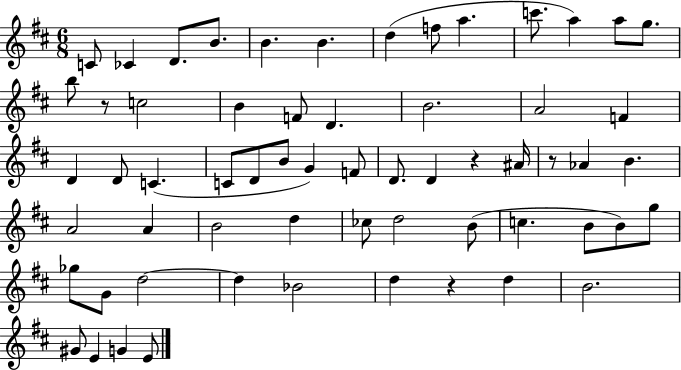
C4/e Cb4/q D4/e. B4/e. B4/q. B4/q. D5/q F5/e A5/q. C6/e. A5/q A5/e G5/e. B5/e R/e C5/h B4/q F4/e D4/q. B4/h. A4/h F4/q D4/q D4/e C4/q. C4/e D4/e B4/e G4/q F4/e D4/e. D4/q R/q A#4/s R/e Ab4/q B4/q. A4/h A4/q B4/h D5/q Cb5/e D5/h B4/e C5/q. B4/e B4/e G5/e Gb5/e G4/e D5/h D5/q Bb4/h D5/q R/q D5/q B4/h. G#4/e E4/q G4/q E4/e